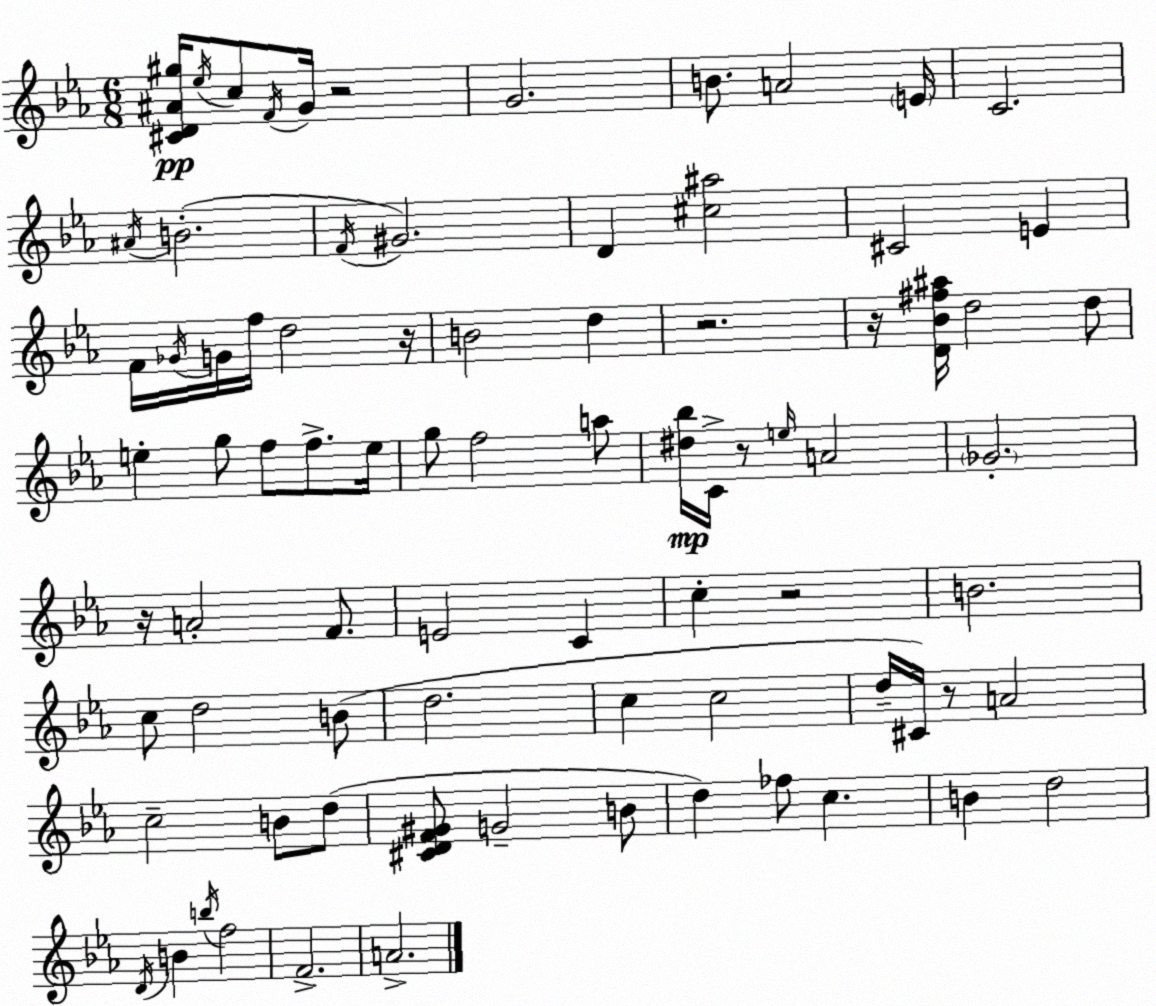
X:1
T:
M:6/8
L:1/8
K:Cm
!pp![^CD^A^g]/2 {/e/2} =c {/F/2} =G/2 z4 | G6 | =B3/2 =A4 =E/2 | C6 |
{/^A/2} (.=B6 | {/F/2} ^G6) | D2 [^c^a]4 | ^C4 =E2 |
F/2 {/_G/2} =G/2 f/2 d4 z/2 | =B4 d2 | z6 | z/2 [DB^f^a]/2 d4 d |
.=e2 g f !accent!f3/2 =e/2 | g f4 =a | !mp![^db]/2 !accent!C/2 z {=e/2} =A4 | ._G6 |
z/2 .=A4 F3/2 | =E4 C2 | .c2 z4 | =B6 |
c d4 (=B | d6 | c2 c4 | !tenuto!d/2 ^C/2) z =A4 |
!tenuto!c4 =B (d | [^CDF^G] !tenuto!=G4 =B | d2) _f c3 | =B2 d4 |
{/D/2} =B2 {/=b/2} f4 | !accent!F6 | !accent!=A6 |]